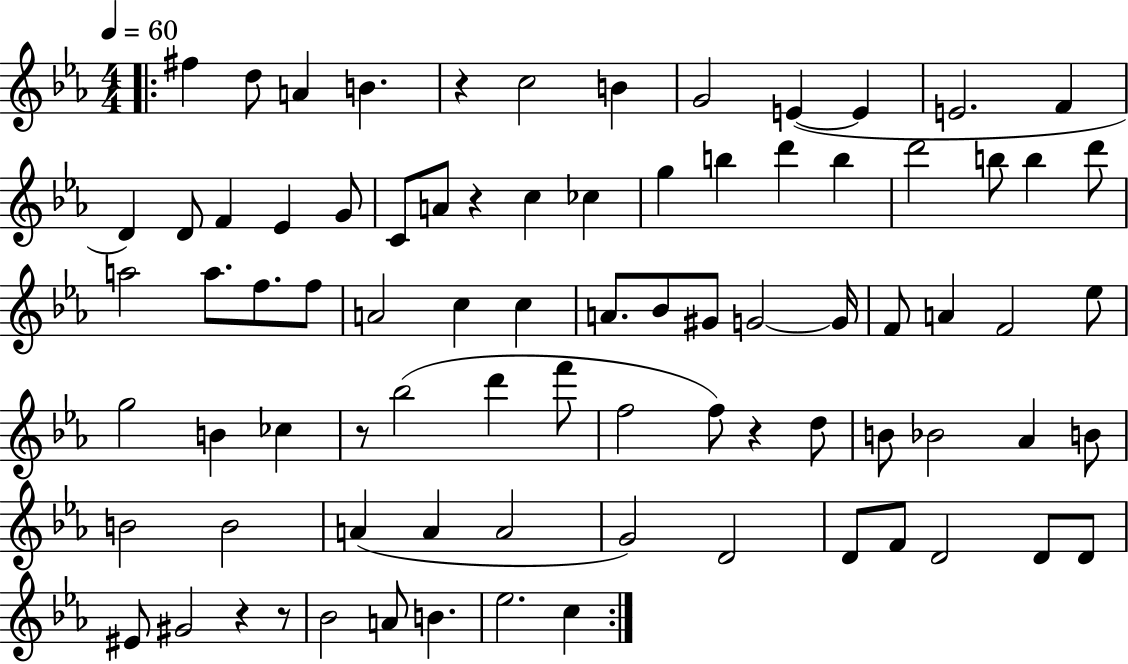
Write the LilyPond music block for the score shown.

{
  \clef treble
  \numericTimeSignature
  \time 4/4
  \key ees \major
  \tempo 4 = 60
  \repeat volta 2 { \bar ".|:" fis''4 d''8 a'4 b'4. | r4 c''2 b'4 | g'2 e'4~( e'4 | e'2. f'4 | \break d'4) d'8 f'4 ees'4 g'8 | c'8 a'8 r4 c''4 ces''4 | g''4 b''4 d'''4 b''4 | d'''2 b''8 b''4 d'''8 | \break a''2 a''8. f''8. f''8 | a'2 c''4 c''4 | a'8. bes'8 gis'8 g'2~ g'16 | f'8 a'4 f'2 ees''8 | \break g''2 b'4 ces''4 | r8 bes''2( d'''4 f'''8 | f''2 f''8) r4 d''8 | b'8 bes'2 aes'4 b'8 | \break b'2 b'2 | a'4( a'4 a'2 | g'2) d'2 | d'8 f'8 d'2 d'8 d'8 | \break eis'8 gis'2 r4 r8 | bes'2 a'8 b'4. | ees''2. c''4 | }
}